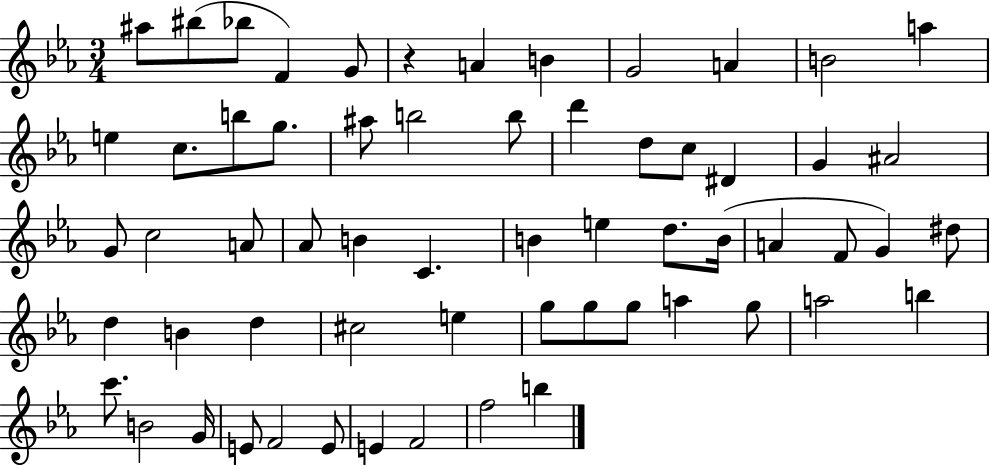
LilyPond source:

{
  \clef treble
  \numericTimeSignature
  \time 3/4
  \key ees \major
  ais''8 bis''8( bes''8 f'4) g'8 | r4 a'4 b'4 | g'2 a'4 | b'2 a''4 | \break e''4 c''8. b''8 g''8. | ais''8 b''2 b''8 | d'''4 d''8 c''8 dis'4 | g'4 ais'2 | \break g'8 c''2 a'8 | aes'8 b'4 c'4. | b'4 e''4 d''8. b'16( | a'4 f'8 g'4) dis''8 | \break d''4 b'4 d''4 | cis''2 e''4 | g''8 g''8 g''8 a''4 g''8 | a''2 b''4 | \break c'''8. b'2 g'16 | e'8 f'2 e'8 | e'4 f'2 | f''2 b''4 | \break \bar "|."
}